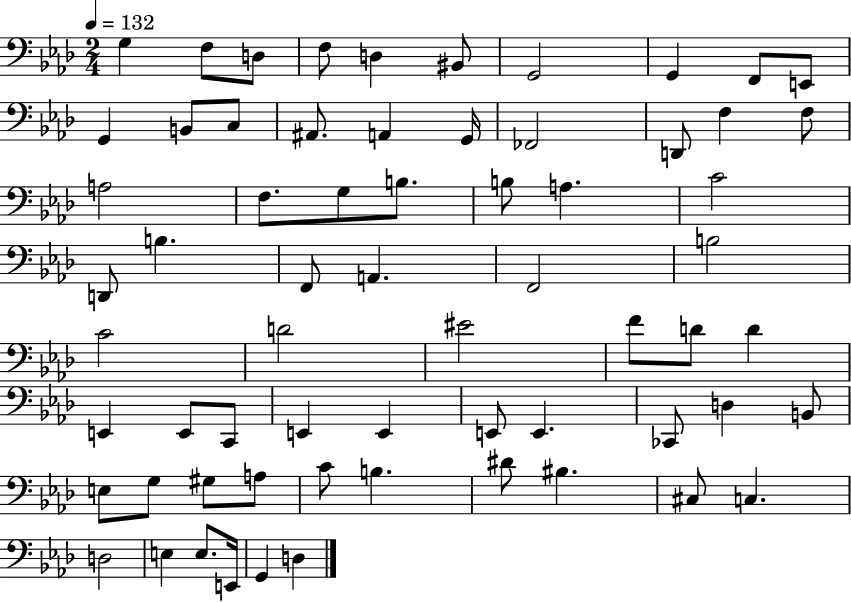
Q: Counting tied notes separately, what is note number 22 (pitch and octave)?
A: F3